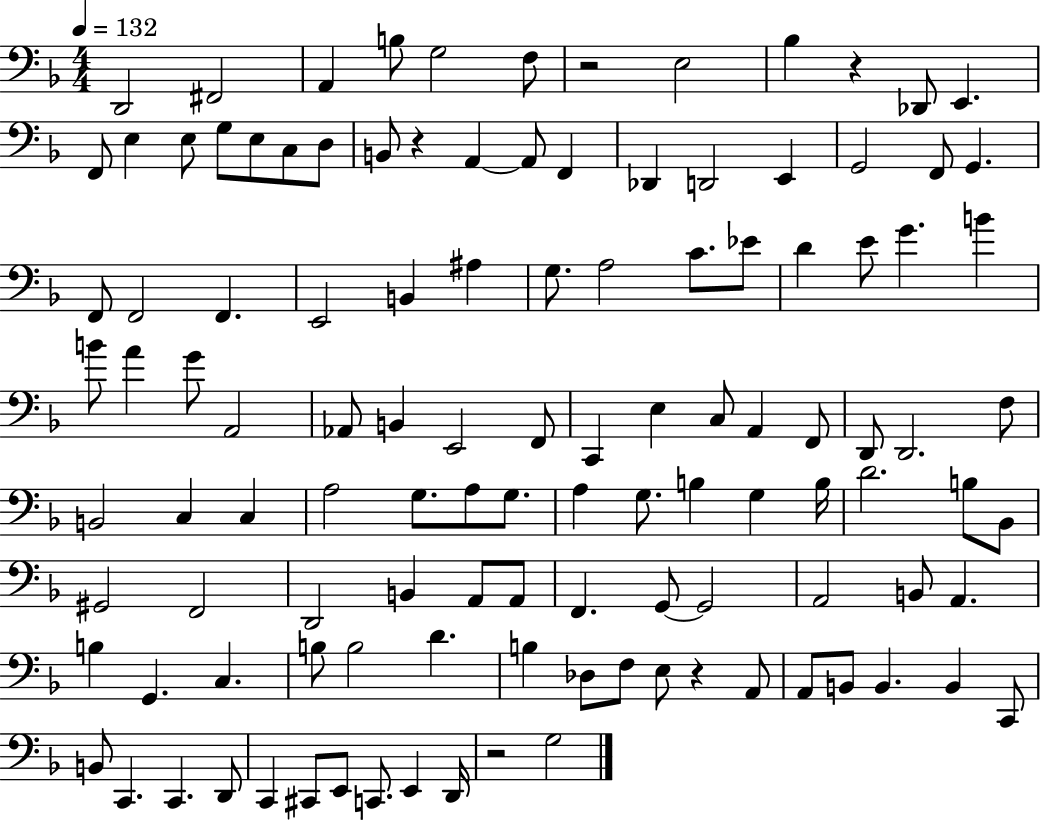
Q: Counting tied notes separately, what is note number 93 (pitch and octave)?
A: F3